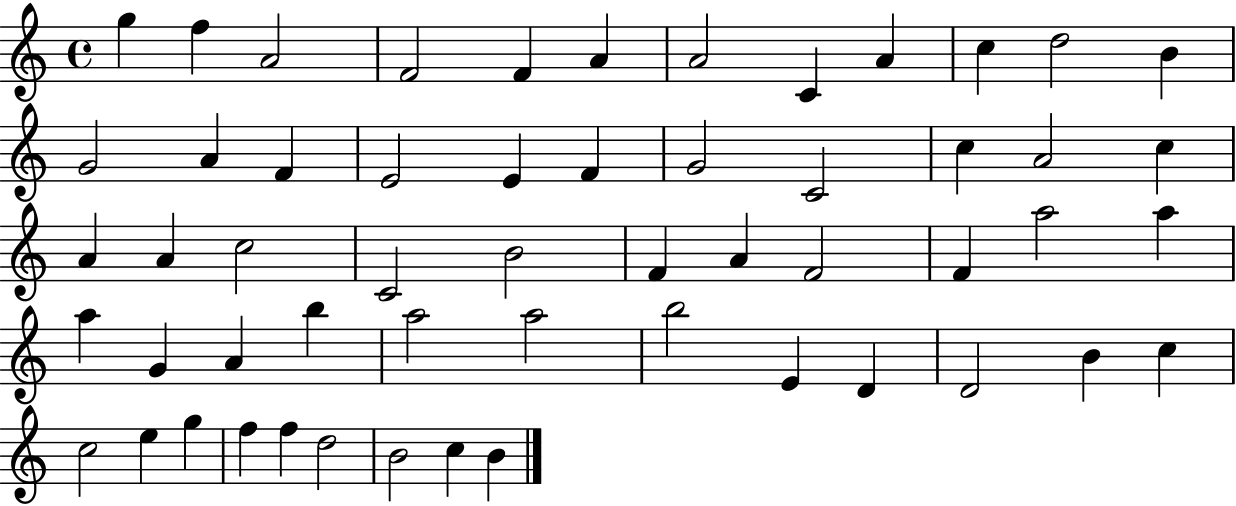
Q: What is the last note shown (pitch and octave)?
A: B4